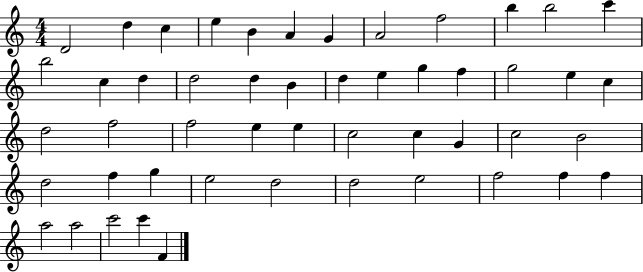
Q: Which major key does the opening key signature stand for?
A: C major